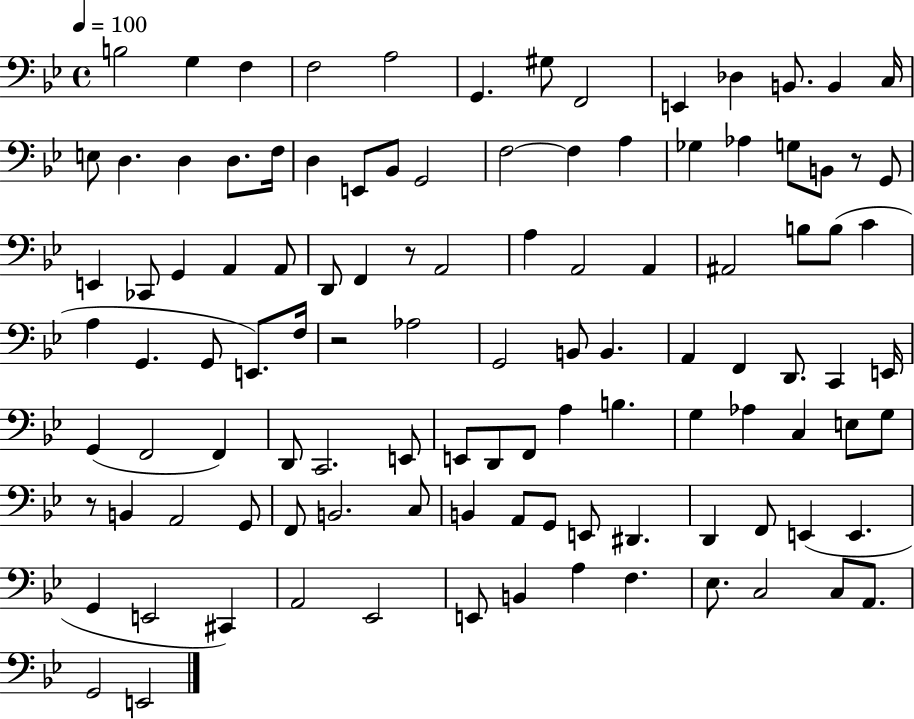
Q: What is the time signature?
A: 4/4